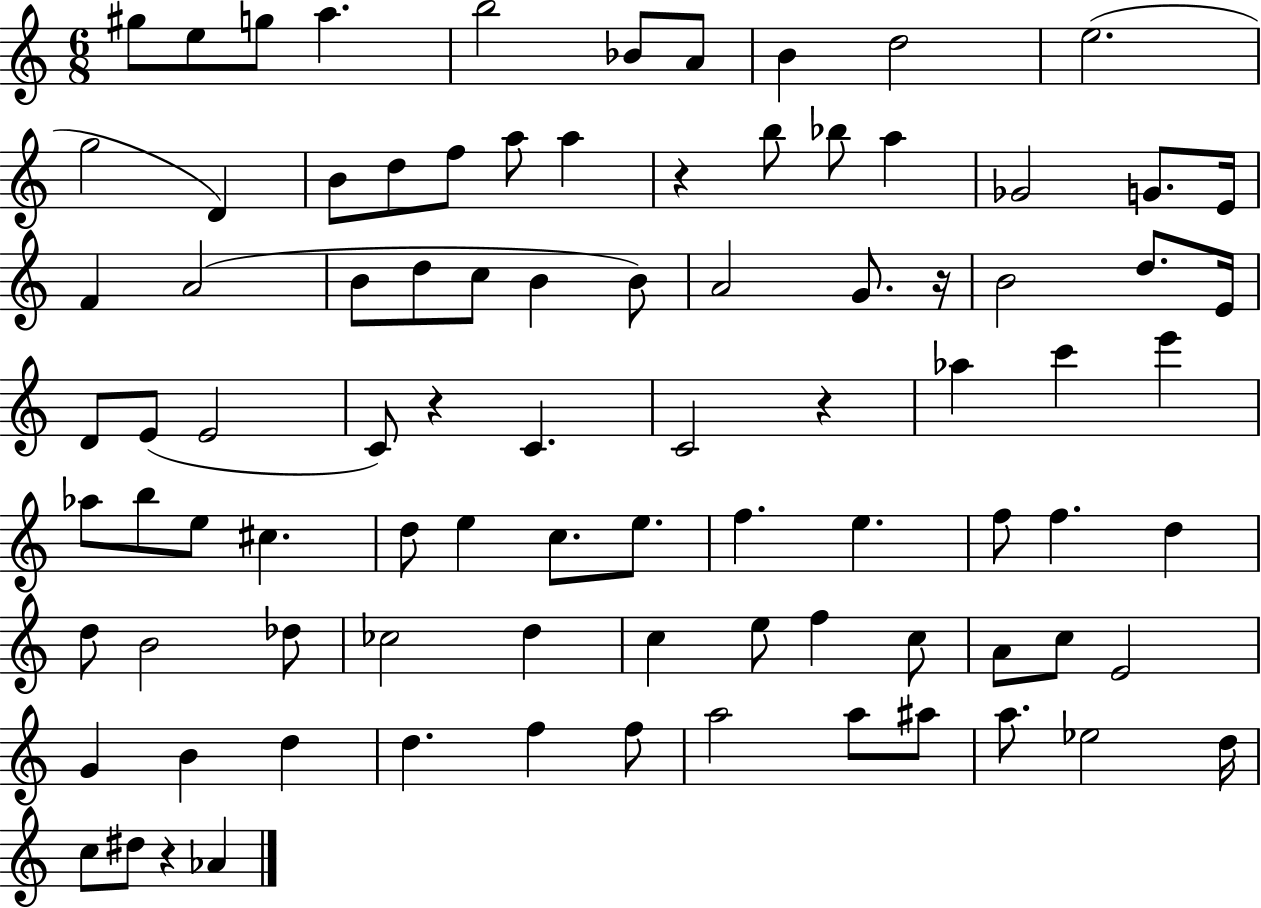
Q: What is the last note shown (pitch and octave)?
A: Ab4